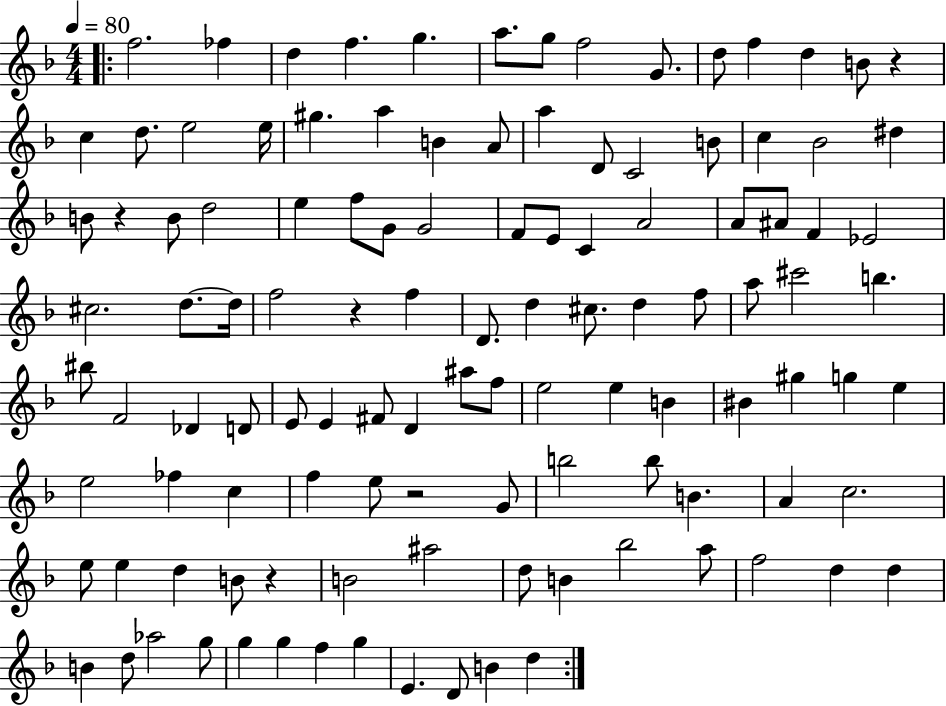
{
  \clef treble
  \numericTimeSignature
  \time 4/4
  \key f \major
  \tempo 4 = 80
  \repeat volta 2 { \bar ".|:" f''2. fes''4 | d''4 f''4. g''4. | a''8. g''8 f''2 g'8. | d''8 f''4 d''4 b'8 r4 | \break c''4 d''8. e''2 e''16 | gis''4. a''4 b'4 a'8 | a''4 d'8 c'2 b'8 | c''4 bes'2 dis''4 | \break b'8 r4 b'8 d''2 | e''4 f''8 g'8 g'2 | f'8 e'8 c'4 a'2 | a'8 ais'8 f'4 ees'2 | \break cis''2. d''8.~ d''16 | f''2 r4 f''4 | d'8. d''4 cis''8. d''4 f''8 | a''8 cis'''2 b''4. | \break bis''8 f'2 des'4 d'8 | e'8 e'4 fis'8 d'4 ais''8 f''8 | e''2 e''4 b'4 | bis'4 gis''4 g''4 e''4 | \break e''2 fes''4 c''4 | f''4 e''8 r2 g'8 | b''2 b''8 b'4. | a'4 c''2. | \break e''8 e''4 d''4 b'8 r4 | b'2 ais''2 | d''8 b'4 bes''2 a''8 | f''2 d''4 d''4 | \break b'4 d''8 aes''2 g''8 | g''4 g''4 f''4 g''4 | e'4. d'8 b'4 d''4 | }
}